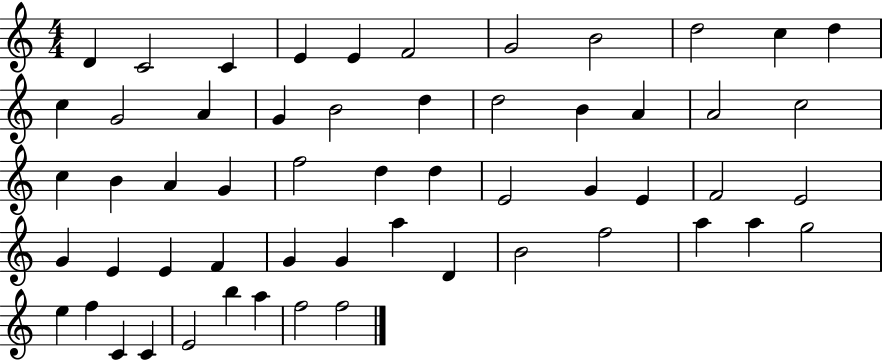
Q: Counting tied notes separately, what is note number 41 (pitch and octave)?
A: A5